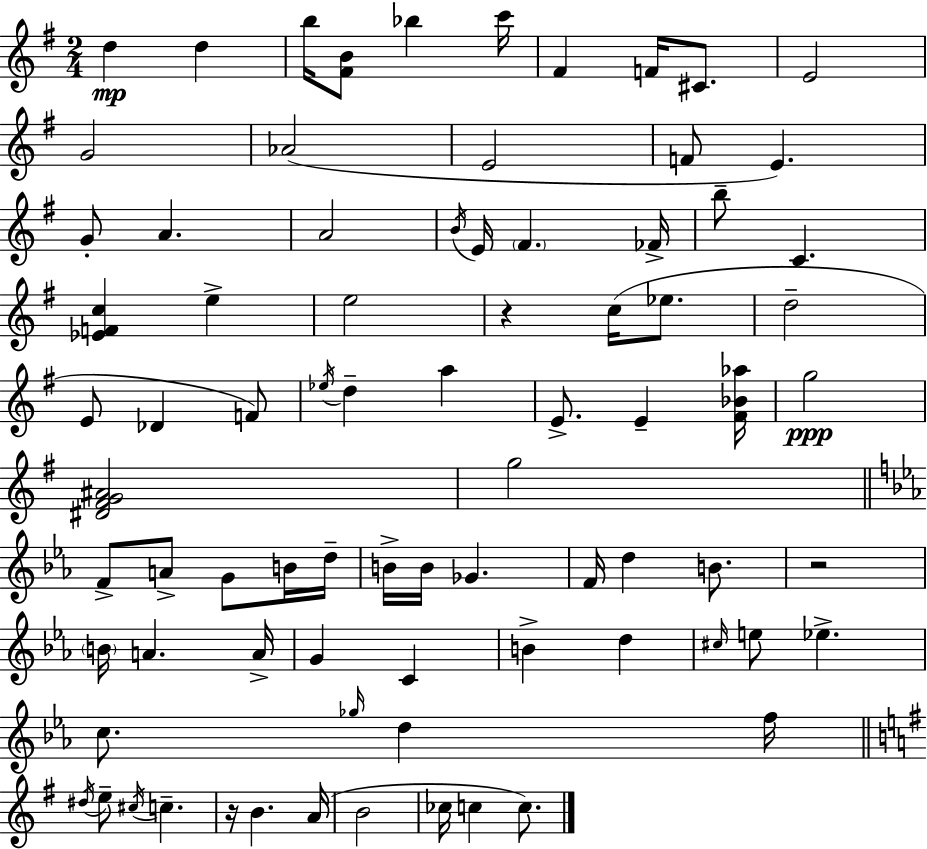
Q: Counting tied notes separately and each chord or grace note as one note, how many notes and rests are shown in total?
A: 80